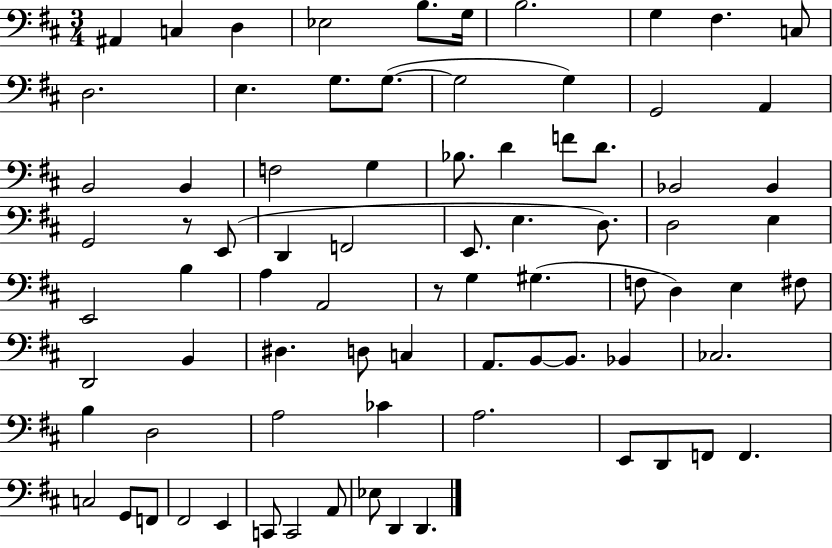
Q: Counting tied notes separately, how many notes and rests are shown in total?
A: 79